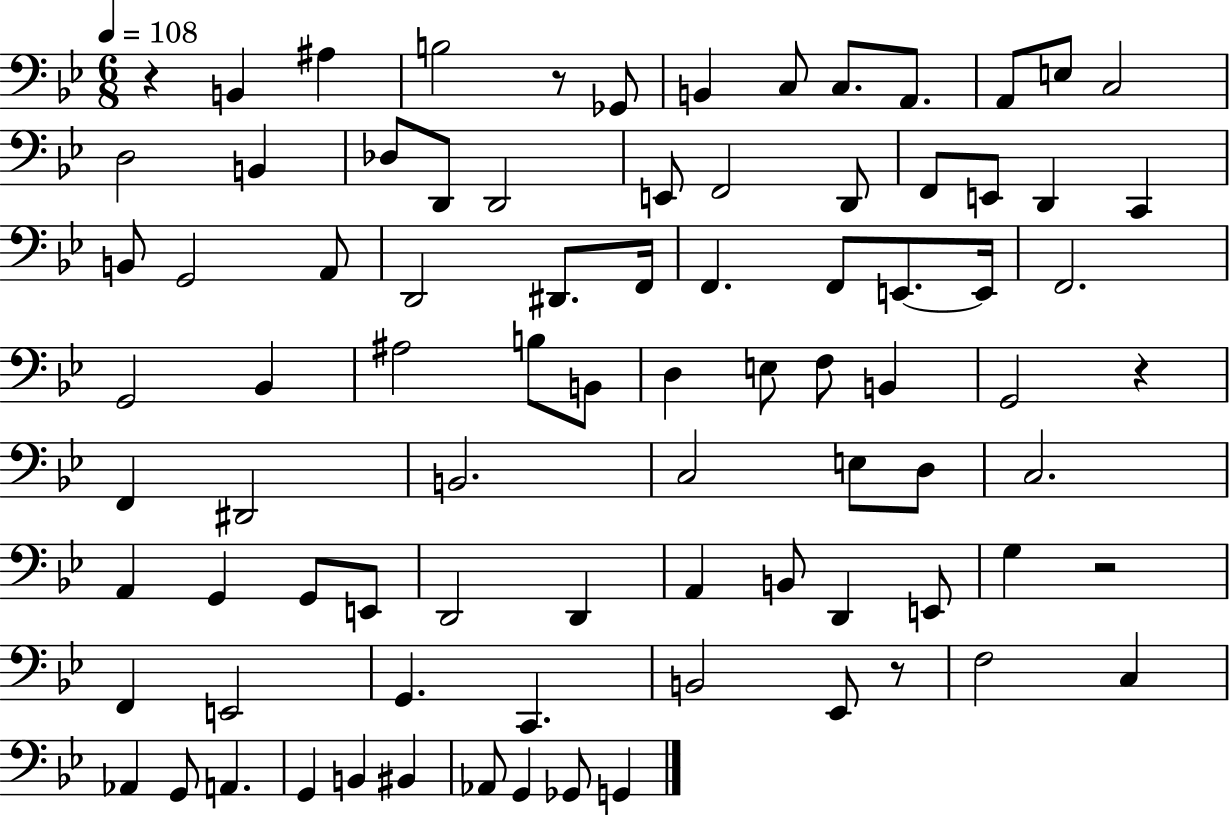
{
  \clef bass
  \numericTimeSignature
  \time 6/8
  \key bes \major
  \tempo 4 = 108
  r4 b,4 ais4 | b2 r8 ges,8 | b,4 c8 c8. a,8. | a,8 e8 c2 | \break d2 b,4 | des8 d,8 d,2 | e,8 f,2 d,8 | f,8 e,8 d,4 c,4 | \break b,8 g,2 a,8 | d,2 dis,8. f,16 | f,4. f,8 e,8.~ e,16 | f,2. | \break g,2 bes,4 | ais2 b8 b,8 | d4 e8 f8 b,4 | g,2 r4 | \break f,4 dis,2 | b,2. | c2 e8 d8 | c2. | \break a,4 g,4 g,8 e,8 | d,2 d,4 | a,4 b,8 d,4 e,8 | g4 r2 | \break f,4 e,2 | g,4. c,4. | b,2 ees,8 r8 | f2 c4 | \break aes,4 g,8 a,4. | g,4 b,4 bis,4 | aes,8 g,4 ges,8 g,4 | \bar "|."
}